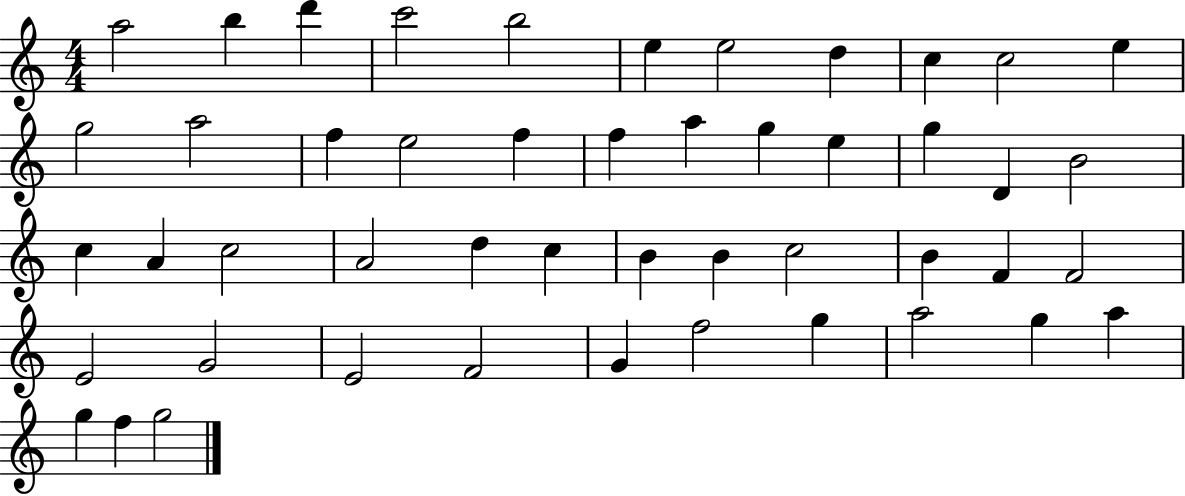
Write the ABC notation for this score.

X:1
T:
M:4/4
L:1/8
K:C
a4 b2 d'2 | c'4 b4 | e2 e4 d2 | c2 c4 e2 |
g4 a4 | f2 e4 f2 | f2 a2 g2 e2 | g2 D2 B4 |
c2 A2 c4 | A4 d2 c2 | B2 B2 c4 | B2 F2 F4 |
E4 G4 | E4 F4 | G2 f4 g2 | a4 g2 a2 |
g2 f2 g4 |]